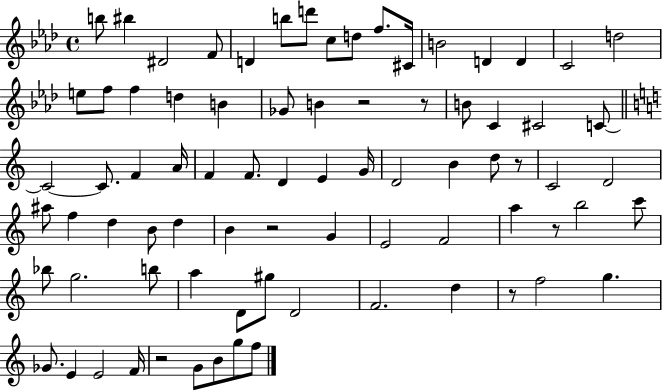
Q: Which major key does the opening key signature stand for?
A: Ab major